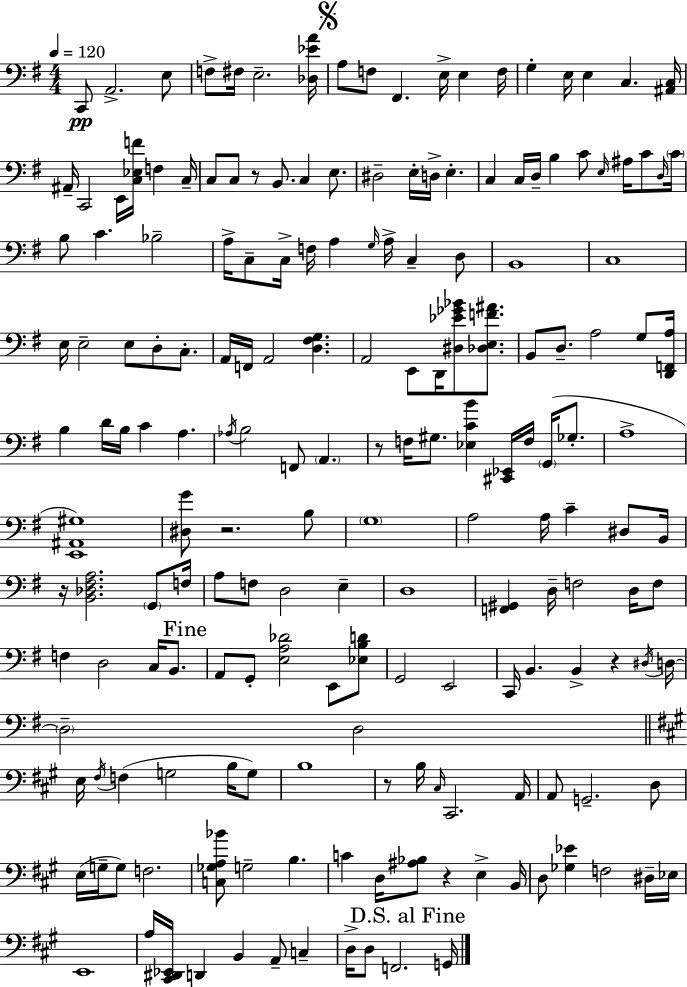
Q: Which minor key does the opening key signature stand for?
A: E minor